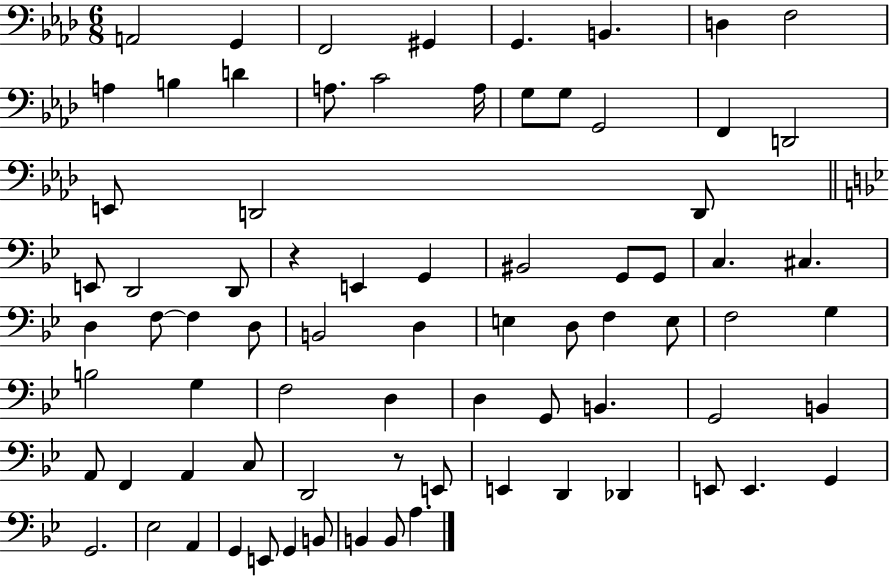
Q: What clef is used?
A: bass